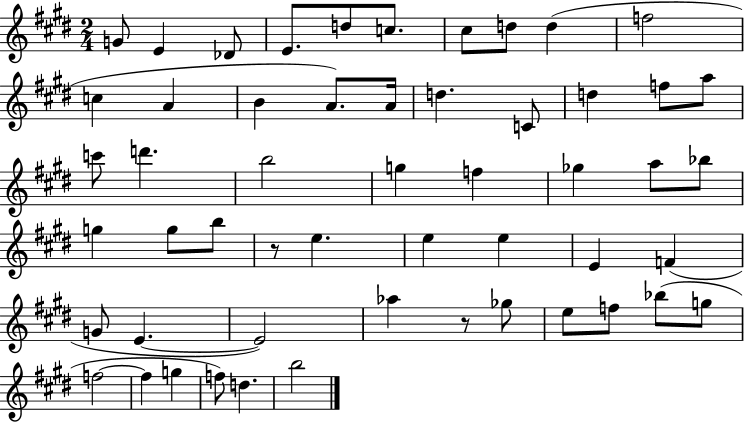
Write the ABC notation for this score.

X:1
T:
M:2/4
L:1/8
K:E
=G E2 _D | E3/2 =d =c3/2 | c =d (=d2 | =f4 |
=c2 A2 | B2 A3/2) A/2 | =d3 =C | =d2 =f a |
=c' =d'3 | b4 | =g2 =f2 | _g2 a _b |
=g2 =g b | z e3 | e2 e2 | E2 (=F2 |
=G E3- | E4) | _a2 z _g | e =f (_b =g |
=f4- | =f2 =g2 | =f) =d3 | b4 |]